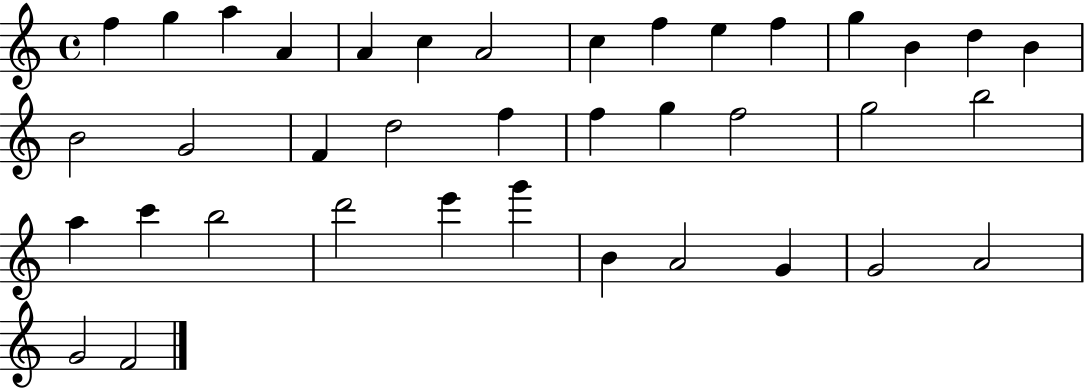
F5/q G5/q A5/q A4/q A4/q C5/q A4/h C5/q F5/q E5/q F5/q G5/q B4/q D5/q B4/q B4/h G4/h F4/q D5/h F5/q F5/q G5/q F5/h G5/h B5/h A5/q C6/q B5/h D6/h E6/q G6/q B4/q A4/h G4/q G4/h A4/h G4/h F4/h